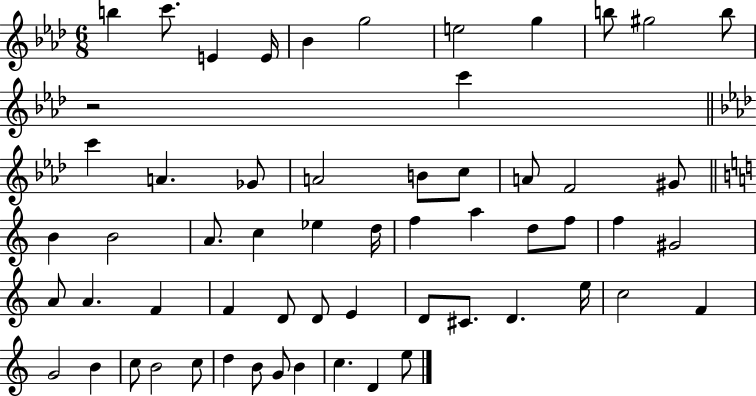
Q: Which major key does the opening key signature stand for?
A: Ab major